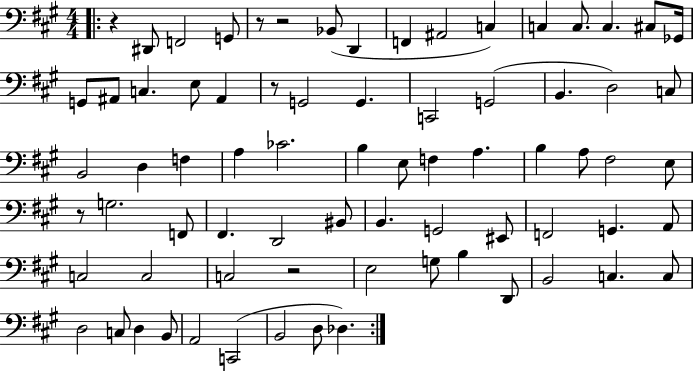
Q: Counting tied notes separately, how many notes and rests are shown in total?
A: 74